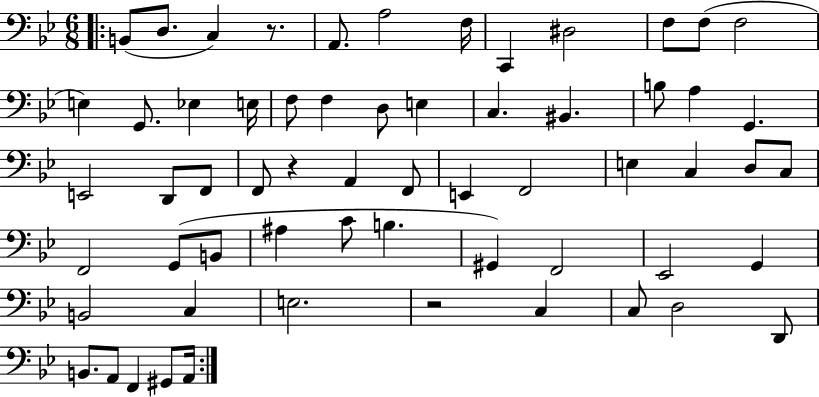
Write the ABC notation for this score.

X:1
T:
M:6/8
L:1/8
K:Bb clef=bass
|: (=B,, D,3/2 C,2) z3/2 | A,,3/2 A,4 F,/2 | C,,2 ^D,4 | F, (F, F,4 |
=E,2) G,,3/2 _E,2 =E,/2 | F, F,2 D, =E,2 | C,3 ^B,,3 | =B, A,2 G,,3 |
=E,,4 D,, F,, | F,, z2 A,,2 F,, | =E,,2 F,,4 | =E,2 C,2 D, C, |
F,,4 (G,, =B,, | ^A,2 C =B,3 | ^G,,2) F,,4 | E,,4 G,,2 |
=B,,4 C,2 | =E,6 | z4 C,2 | C, D,4 D,, |
=B,,3/2 A,, F,,2 ^G,, A,,/2 :|